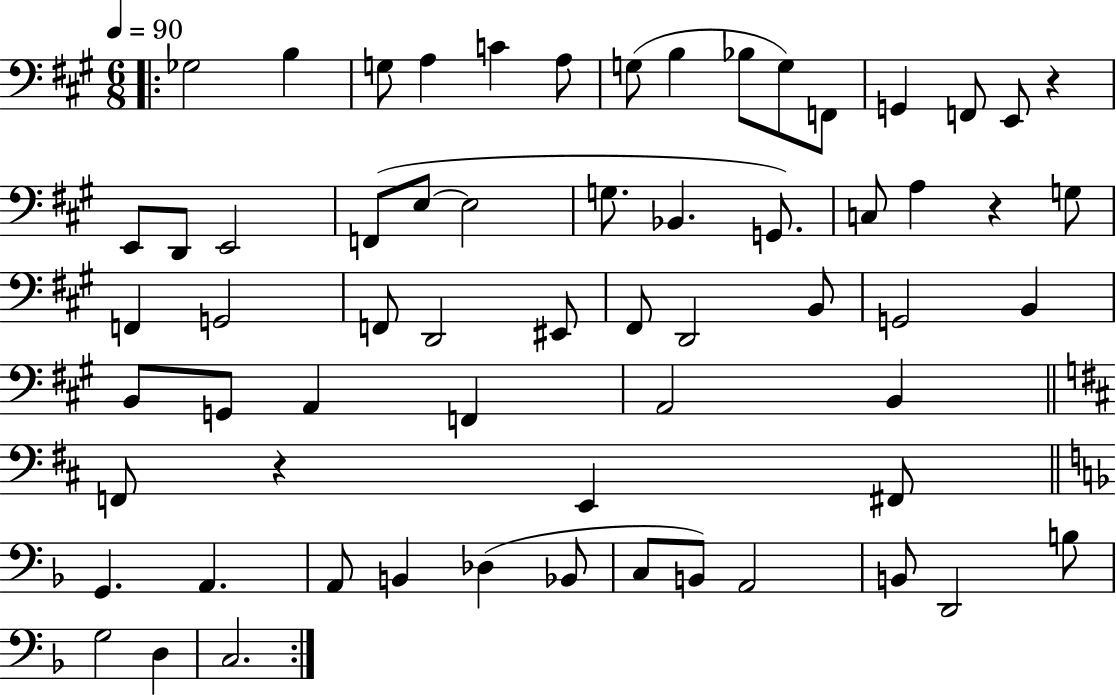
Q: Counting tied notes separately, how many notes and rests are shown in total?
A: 63